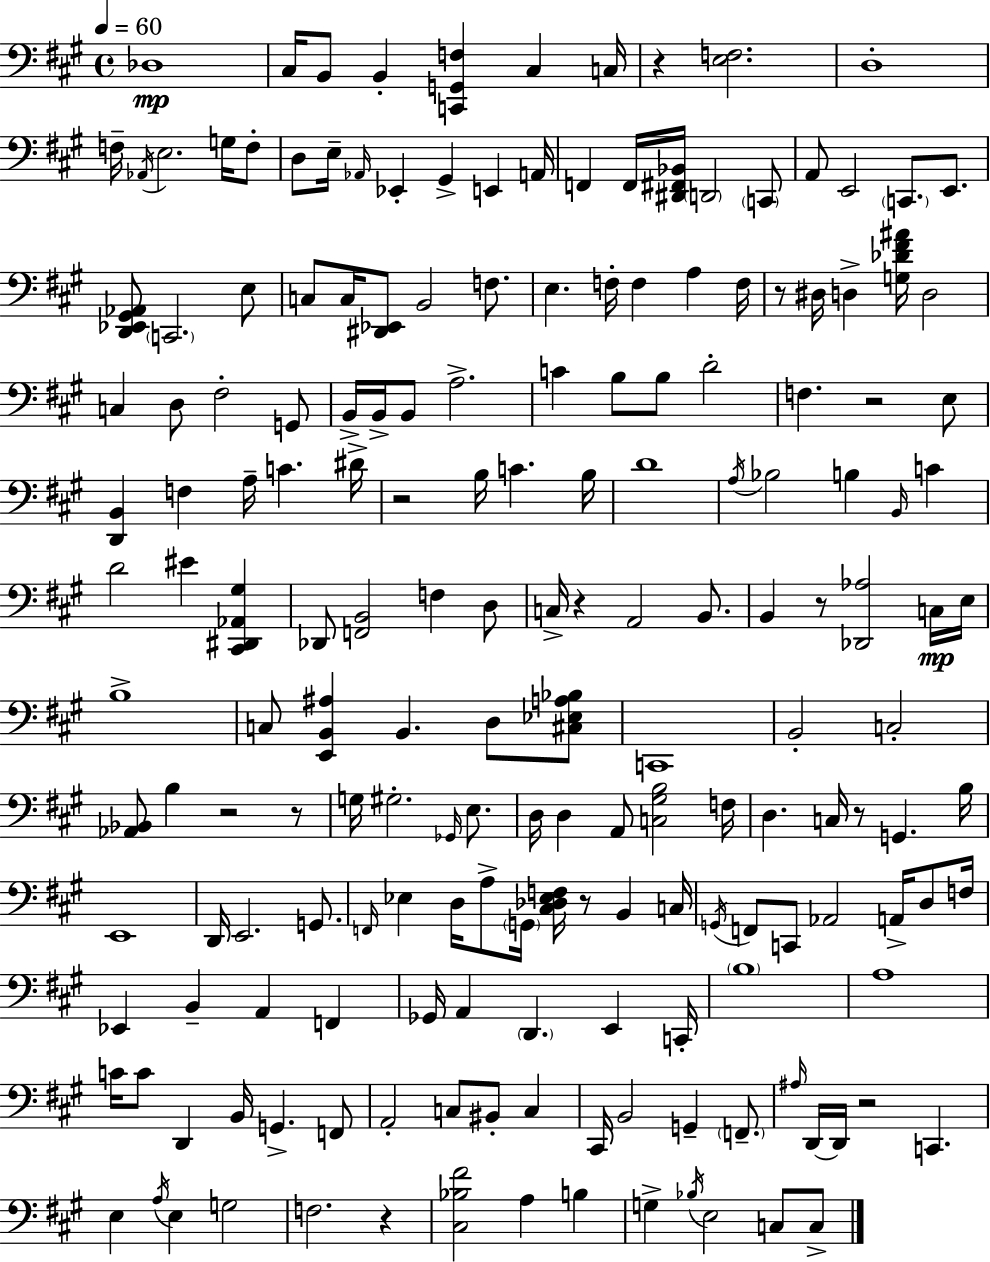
Db3/w C#3/s B2/e B2/q [C2,G2,F3]/q C#3/q C3/s R/q [E3,F3]/h. D3/w F3/s {Ab2/s} E3/h. G3/s F3/e D3/e E3/s {Ab2/s} Eb2/q G#2/q E2/q A2/s F2/q F2/s [D#2,F#2,Bb2]/s D2/h C2/e A2/e E2/h C2/e. E2/e. [D2,Eb2,G#2,Ab2]/e C2/h. E3/e C3/e C3/s [D#2,Eb2]/e B2/h F3/e. E3/q. F3/s F3/q A3/q F3/s R/e D#3/s D3/q [G3,Db4,F#4,A#4]/s D3/h C3/q D3/e F#3/h G2/e B2/s B2/s B2/e A3/h. C4/q B3/e B3/e D4/h F3/q. R/h E3/e [D2,B2]/q F3/q A3/s C4/q. D#4/s R/h B3/s C4/q. B3/s D4/w {A3/s} Bb3/h B3/q {B2/s} C4/q D4/h E#4/q [C#2,D#2,Ab2,G#3]/q Db2/e [F2,B2]/h F3/q D3/e C3/s R/q A2/h B2/e. B2/q R/e [Db2,Ab3]/h C3/s E3/s B3/w C3/e [E2,B2,A#3]/q B2/q. D3/e [C#3,Eb3,A3,Bb3]/e C2/w B2/h C3/h [Ab2,Bb2]/e B3/q R/h R/e G3/s G#3/h. {Gb2/s} E3/e. D3/s D3/q A2/e [C3,G#3,B3]/h F3/s D3/q. C3/s R/e G2/q. B3/s E2/w D2/s E2/h. G2/e. {F2/s} Eb3/q D3/s A3/e G2/s [C#3,Db3,Eb3,F3]/s R/e B2/q C3/s {G2/s} F2/e C2/e Ab2/h A2/s D3/e F3/s Eb2/q B2/q A2/q F2/q Gb2/s A2/q D2/q. E2/q C2/s B3/w A3/w C4/s C4/e D2/q B2/s G2/q. F2/e A2/h C3/e B#2/e C3/q C#2/s B2/h G2/q F2/e. {A#3/s} D2/s D2/s R/h C2/q. E3/q {A3/s} E3/q G3/h F3/h. R/q [C#3,Bb3,F#4]/h A3/q B3/q G3/q {Bb3/s} E3/h C3/e C3/e